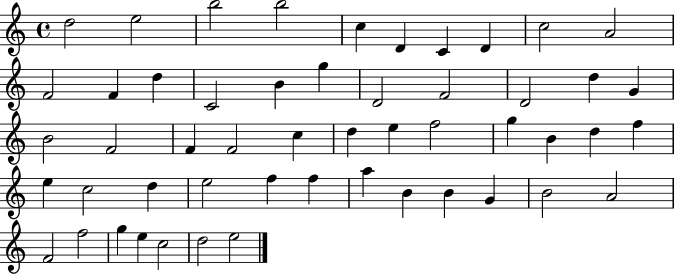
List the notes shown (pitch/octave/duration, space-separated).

D5/h E5/h B5/h B5/h C5/q D4/q C4/q D4/q C5/h A4/h F4/h F4/q D5/q C4/h B4/q G5/q D4/h F4/h D4/h D5/q G4/q B4/h F4/h F4/q F4/h C5/q D5/q E5/q F5/h G5/q B4/q D5/q F5/q E5/q C5/h D5/q E5/h F5/q F5/q A5/q B4/q B4/q G4/q B4/h A4/h F4/h F5/h G5/q E5/q C5/h D5/h E5/h